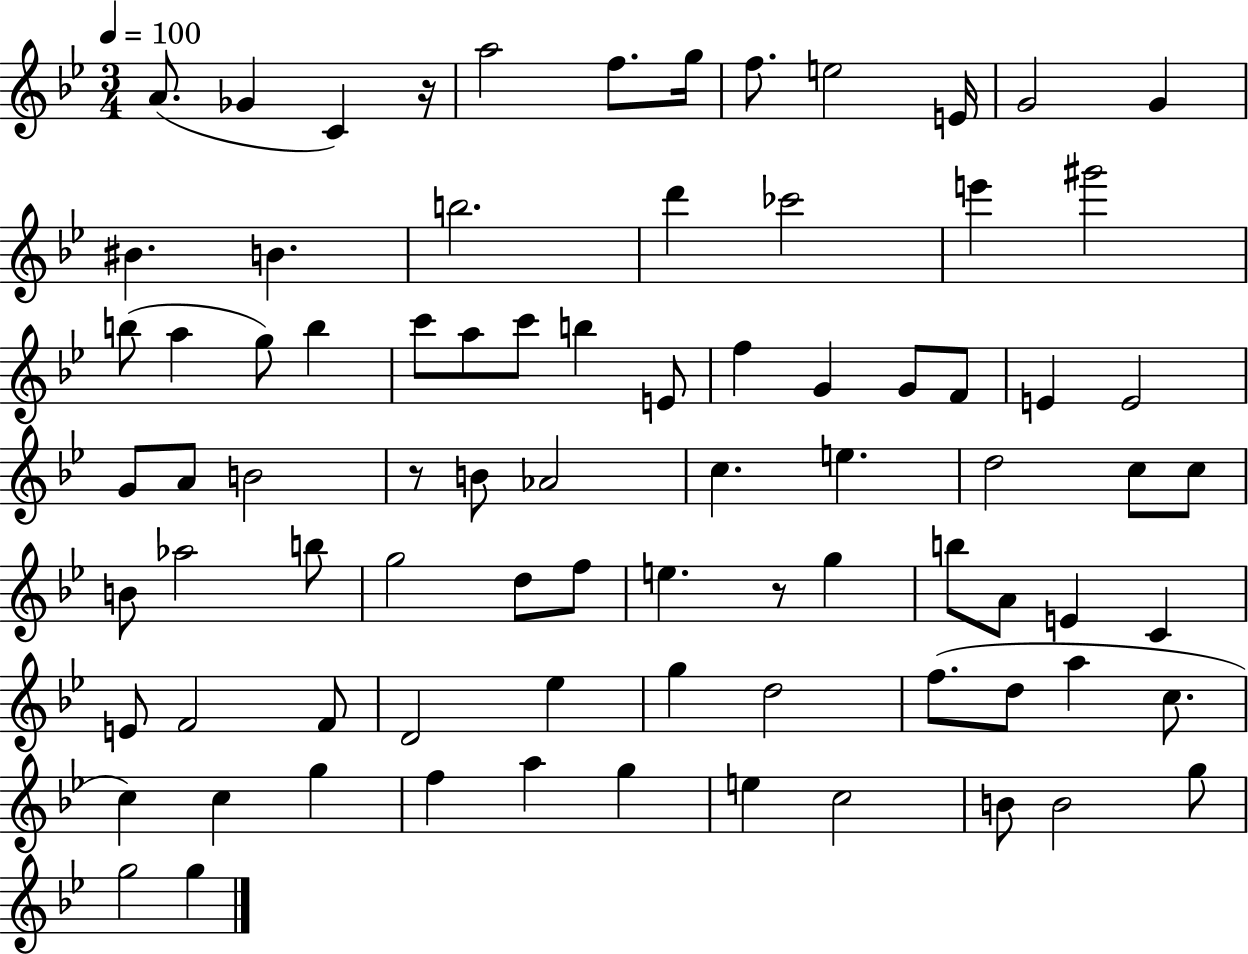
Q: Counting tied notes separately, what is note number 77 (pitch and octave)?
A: G5